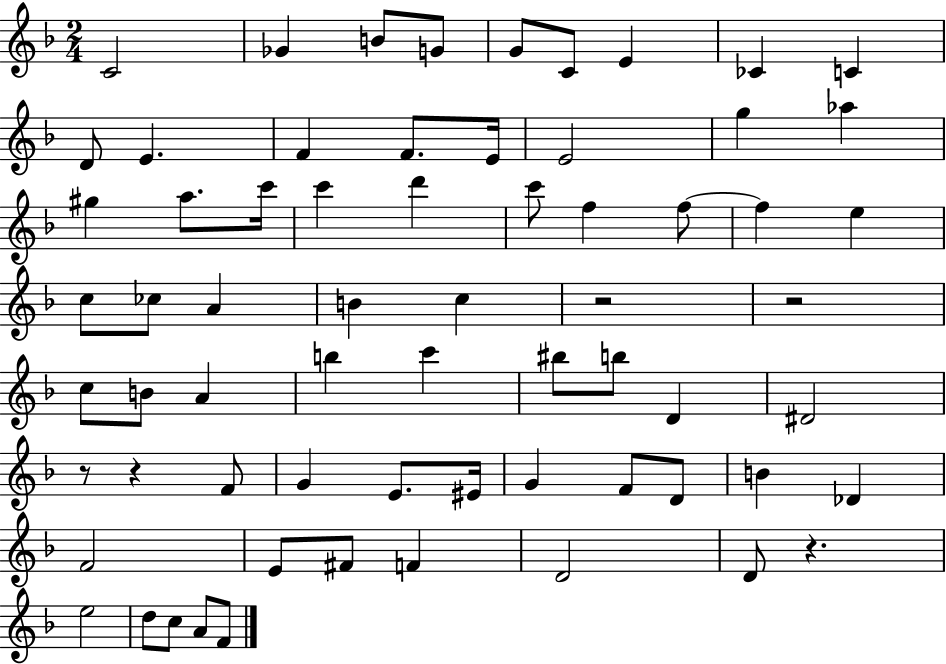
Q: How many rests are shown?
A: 5